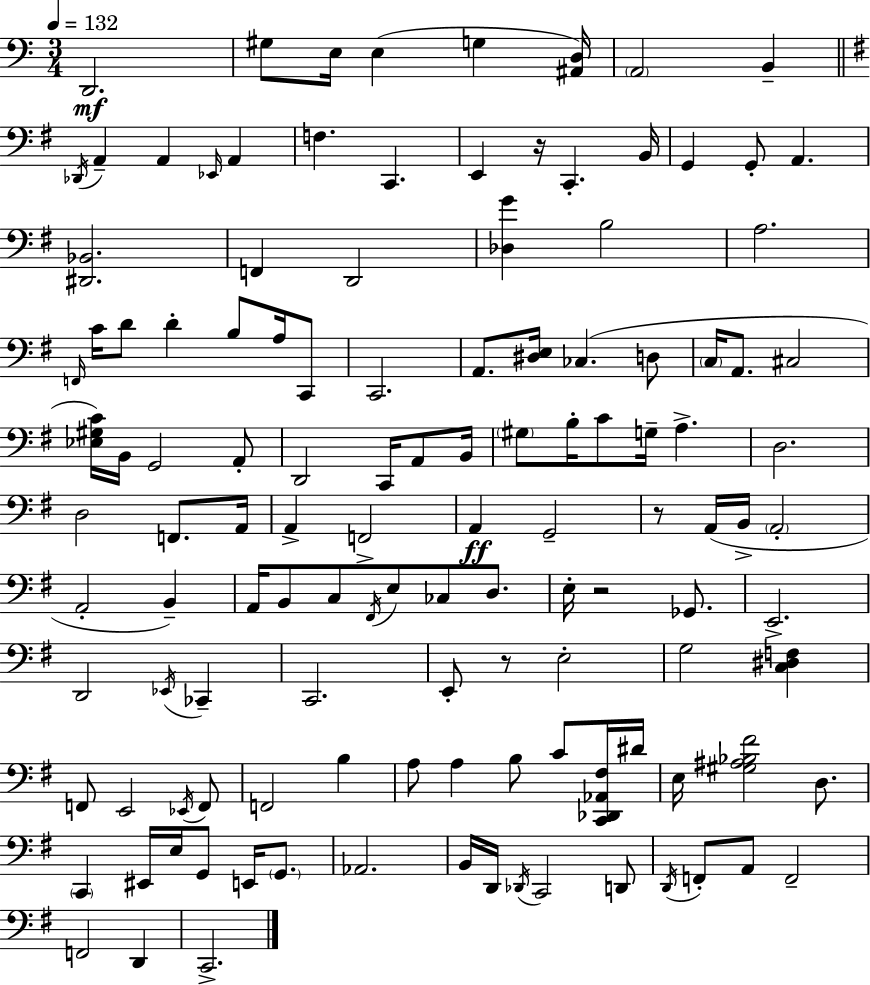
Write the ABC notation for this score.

X:1
T:
M:3/4
L:1/8
Q:1/4=132
K:C clef=bass
!mf!D,,6 | ^G, E,/2 (E,2 =G,2 [^A,,D,]/2) | A,,4 !tenuto!B,,2 ||
K:Em clef=bass
{/_D,,/2} !tenuto!A,,2 A,,2 {_E,,/2} A,,2 | =F,3 C,,3 | E,,2 z/2 .C,,3 B,,/2 | G,,2 .G,, A,,3 |
[^D,,_B,,]6 | =F,,2 D,,4 | [_D,G]2 B,4 | A,6 |
{=F,,/2} C/2 D .D2 B, A,/2 C,, | C,,6 | A,,3/2 [^D,E,]/2 (_C,3 =D, | C,/2 A,,3/2 ^C,4 |
[_E,^G,C]/2) B,,/2 =G,,4 .A,, | D,,4 C,,/2 A,, B,,/2 | ^G, .B,/2 C !tenuto!=G,/2 !accent!A,3 | D,6 |
D,4 =F,,3/2 A,,/2 | !accent!A,,2 !accent!=F,,4 | !ff!A,,2 !tenuto!G,,4 | z (A,,/2 !accent!B,,/2 .A,,4 |
.A,,4 !tenuto!B,,2) | A,,/2 B,, C, {/F,,/2} E, _C, D,3/2 | .E,/2 z4 _G,,3/2 | !accent!E,,6 |
D,,4 {/_E,,/2} !tenuto!_C,,2 | C,,6 | .E,, z .E,4 | G,4 [C,^D,=F,]2 |
=F,, E,,4 {/_E,,/2} =F,, | =F,,4 B,2 | A, A,2 B, C [C,,_D,,_A,,F,]/2 ^D/2 | E,/2 [^G,^A,_B,F]4 D,3/2 |
C,,2 ^E,,/2 =E,/2 G,, =E,,/2 G,,3/2 | _A,,6 | B,,/2 D,,/2 {/_D,,/2} C,,4 =D,, | {/D,,/2} .=F,, A,, !tenuto!=F,,4 |
=F,,4 D,,2 | !accent!C,,6 |]